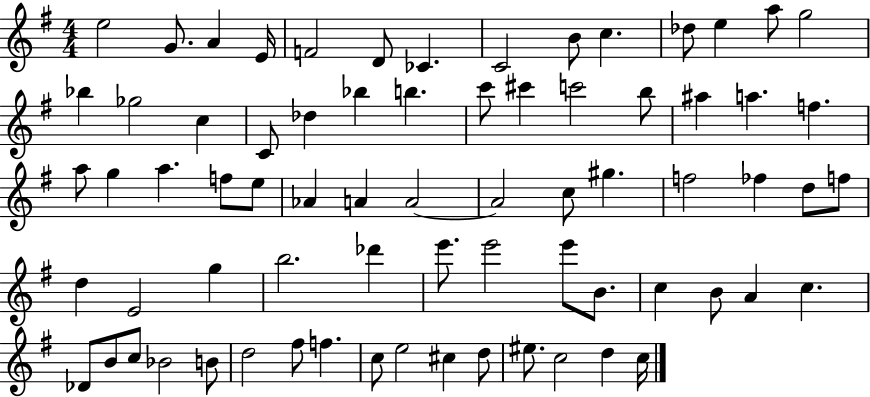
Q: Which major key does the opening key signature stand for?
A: G major